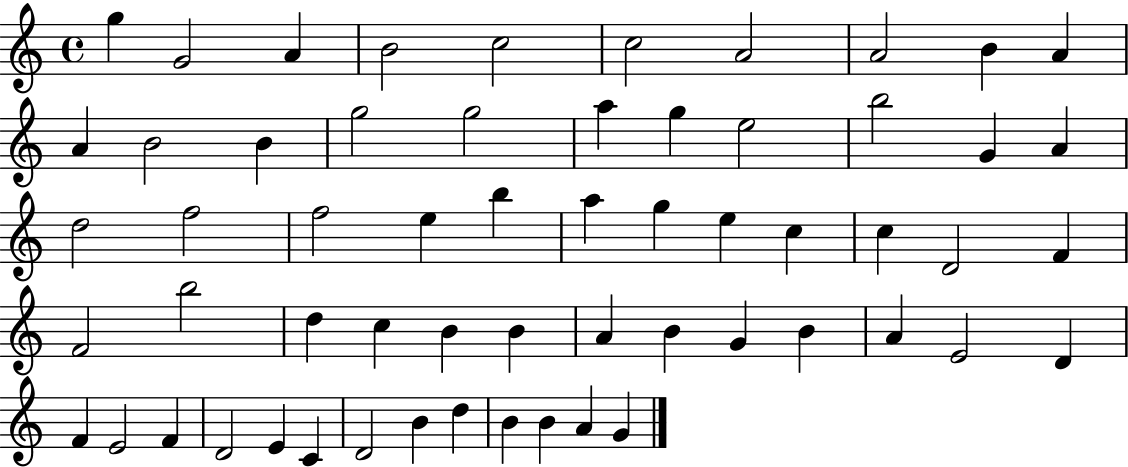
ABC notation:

X:1
T:
M:C
L:1/8
K:C
g2 G4 A2 | B4 c4 | c4 A4 | A4 B2 A2 |
A2 B4 B2 | g4 g4 | a2 g2 e4 | b4 G2 A2 |
d4 f4 | f4 e2 b2 | a2 g2 e2 c2 | c2 D4 F2 |
F4 b4 | d2 c2 B2 B2 | A2 B2 G2 B2 | A2 E4 D2 |
F2 E4 F2 | D4 E2 C2 | D4 B2 d2 | B2 B2 A2 G2 |]